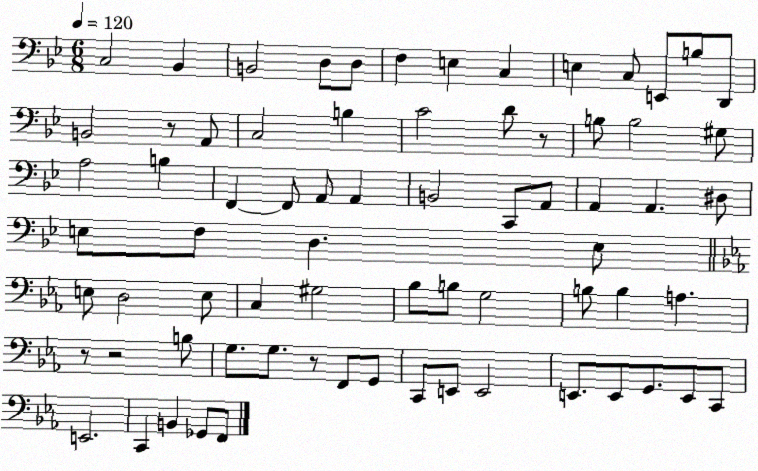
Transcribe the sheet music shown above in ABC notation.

X:1
T:
M:6/8
L:1/8
Q:1/4=120
K:Bb clef=bass
C,4 B,,2 | =B,,4 D, D, | F,2 =E,2 C,2 | =E,2 C, =E,, =B, D,, |
=B,,4 z A,, | C,4 =B,2 | C4 D z | =B, =B,4 ^G, |
A,4 =B,2 | F,,2- F,, A,, A,,2 | =B,,4 C,, A,, | A,,2 A,,3 ^D, |
=E, F, D,3 =E, ||
K:Cm clef=bass
=E, D,4 =E, | C,2 ^G,4 | B, =B, G,4 | =B, =B,2 =A,3 |
z z4 =B, | G,3/2 G,3/2 z F,, G,, | C,, =E,, =E,,4 | =E,,3/2 =E,, G,,3/2 =E,, C,, |
=E,,6 | C,,2 =B,,2 _G,, F,, |]